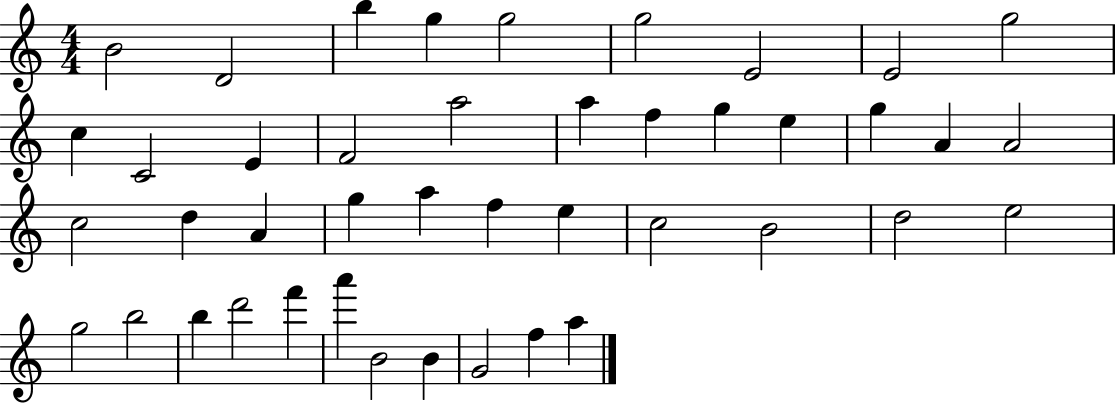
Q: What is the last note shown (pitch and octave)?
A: A5